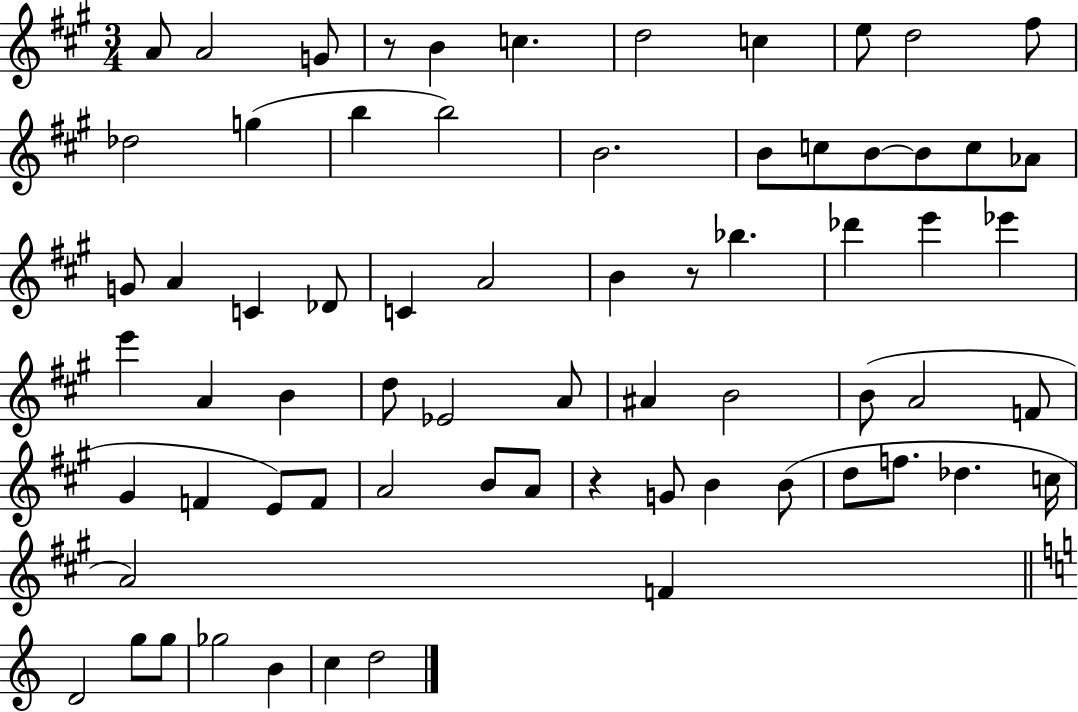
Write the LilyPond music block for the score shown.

{
  \clef treble
  \numericTimeSignature
  \time 3/4
  \key a \major
  a'8 a'2 g'8 | r8 b'4 c''4. | d''2 c''4 | e''8 d''2 fis''8 | \break des''2 g''4( | b''4 b''2) | b'2. | b'8 c''8 b'8~ b'8 c''8 aes'8 | \break g'8 a'4 c'4 des'8 | c'4 a'2 | b'4 r8 bes''4. | des'''4 e'''4 ees'''4 | \break e'''4 a'4 b'4 | d''8 ees'2 a'8 | ais'4 b'2 | b'8( a'2 f'8 | \break gis'4 f'4 e'8) f'8 | a'2 b'8 a'8 | r4 g'8 b'4 b'8( | d''8 f''8. des''4. c''16 | \break a'2) f'4 | \bar "||" \break \key a \minor d'2 g''8 g''8 | ges''2 b'4 | c''4 d''2 | \bar "|."
}